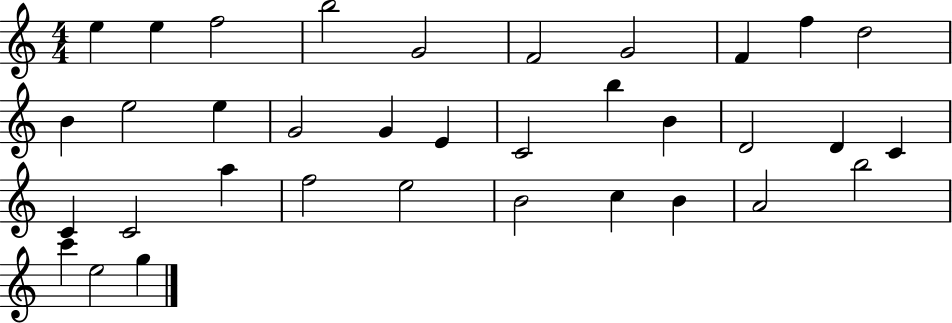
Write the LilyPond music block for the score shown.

{
  \clef treble
  \numericTimeSignature
  \time 4/4
  \key c \major
  e''4 e''4 f''2 | b''2 g'2 | f'2 g'2 | f'4 f''4 d''2 | \break b'4 e''2 e''4 | g'2 g'4 e'4 | c'2 b''4 b'4 | d'2 d'4 c'4 | \break c'4 c'2 a''4 | f''2 e''2 | b'2 c''4 b'4 | a'2 b''2 | \break c'''4 e''2 g''4 | \bar "|."
}